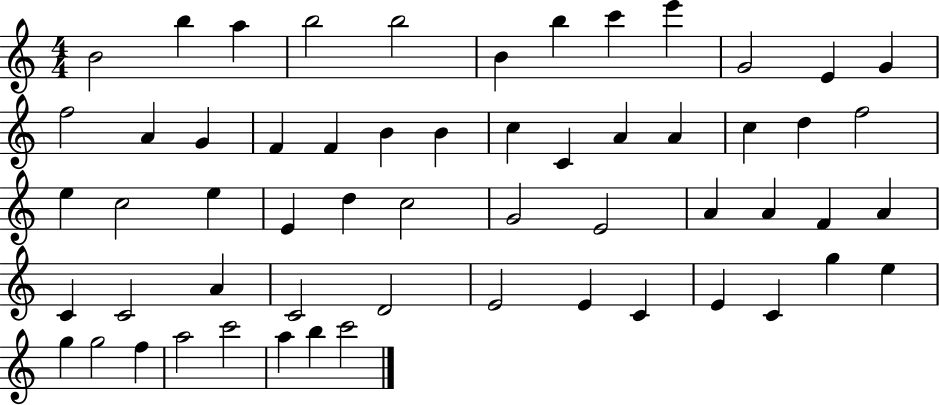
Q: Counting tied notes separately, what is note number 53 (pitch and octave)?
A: F5